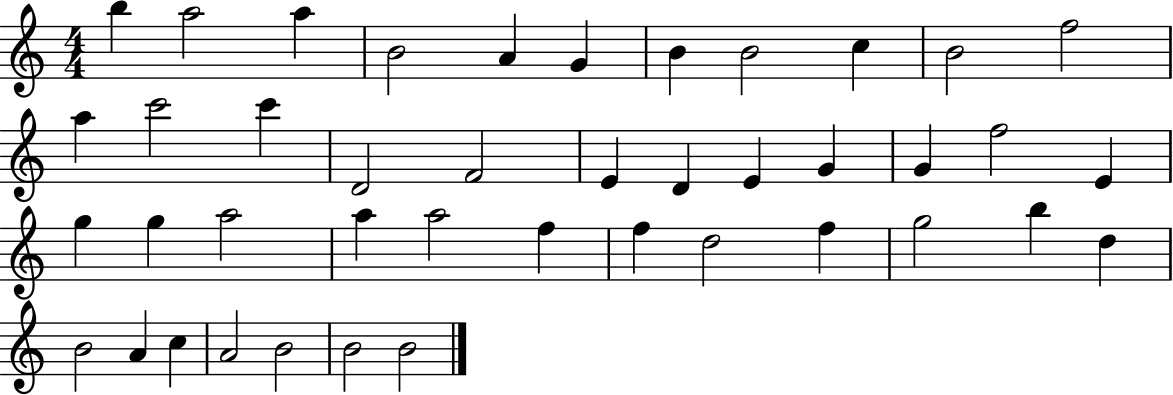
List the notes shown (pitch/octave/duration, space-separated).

B5/q A5/h A5/q B4/h A4/q G4/q B4/q B4/h C5/q B4/h F5/h A5/q C6/h C6/q D4/h F4/h E4/q D4/q E4/q G4/q G4/q F5/h E4/q G5/q G5/q A5/h A5/q A5/h F5/q F5/q D5/h F5/q G5/h B5/q D5/q B4/h A4/q C5/q A4/h B4/h B4/h B4/h